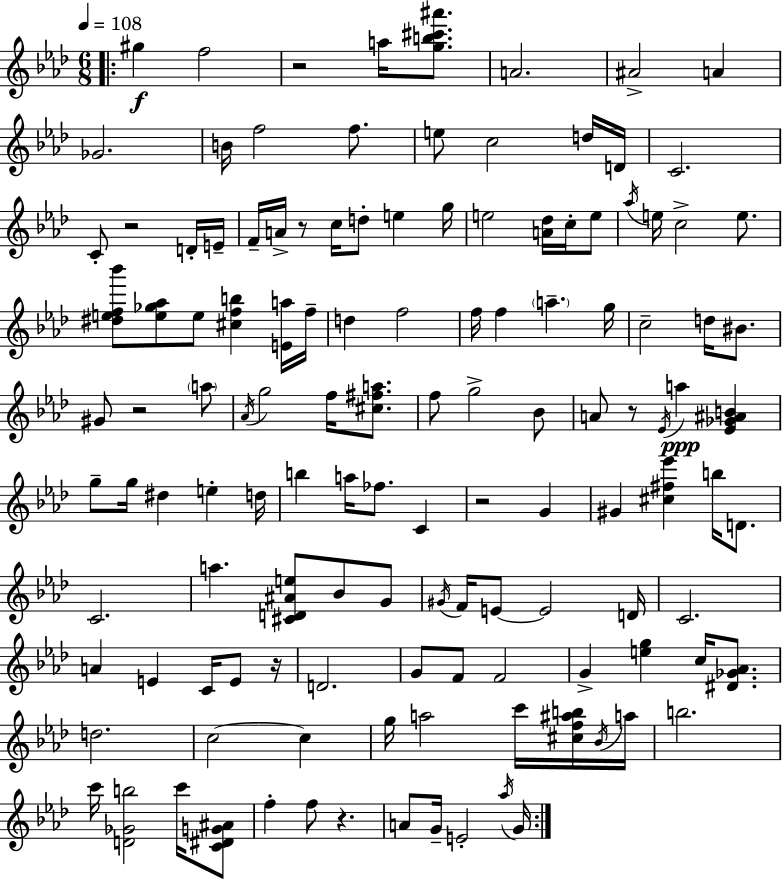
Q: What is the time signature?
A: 6/8